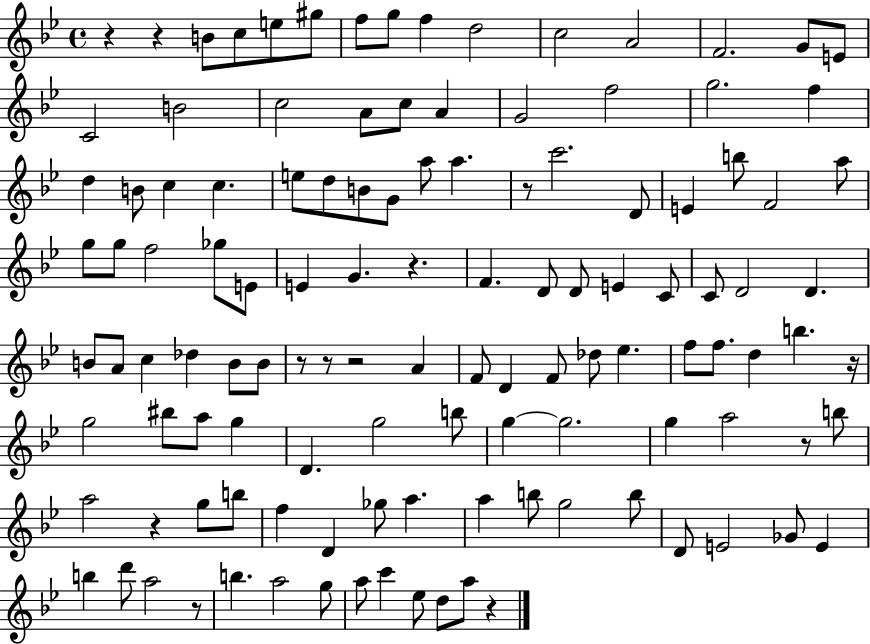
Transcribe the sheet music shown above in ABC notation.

X:1
T:
M:C
L:1/8
K:Bb
z2 z2 =B c =e ^g | f g f2 d4 | c4 A4 | F6 G =E |
C4 =B4 | c4 A c A2 | G4 f4 | g6 f2 |
d2 =B c2 c3 | =e d =B G a a3 | z c'6 D | =E2 =b F4 a |
g g f4 _g =E | =E2 G3 z3 | F3 D D =E2 C | C D4 D3 |
=B A c2 _d2 =B =B | z z z4 A2 | F D2 F _d e3 | f f3/2 d2 =b3 z/2 |
g4 ^b a g2 | D3 g4 =b | g2- g6 | g2 a4 z =b |
a4 z2 g =b | f2 D2 _g a3 | a2 =b g4 =b | D =E4 _G =E2 |
=b2 d' a4 z | =b3 a4 g | a c'2 e d a z2 |]